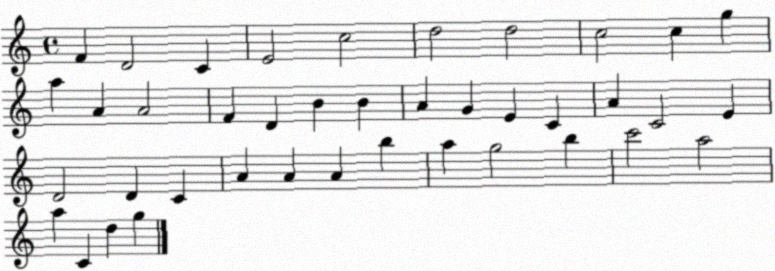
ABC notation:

X:1
T:
M:C
L:1/8
K:C
F2 D4 C2 | E4 c4 | d4 d4 | c4 c2 g2 |
a2 A2 A4 | F2 D2 B2 B2 | A2 G2 E2 C2 | A2 C4 E2 |
D4 D2 C2 | A2 A2 A2 b2 | a2 g4 b2 | c'4 a4 |
a2 C2 d2 g2 |]